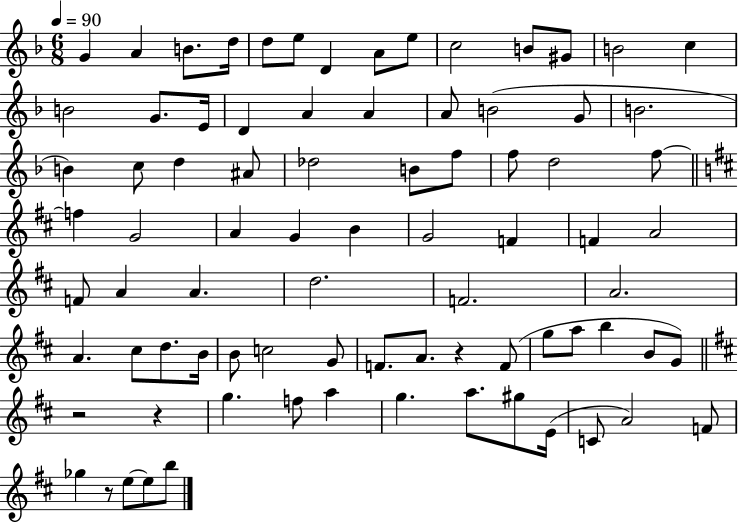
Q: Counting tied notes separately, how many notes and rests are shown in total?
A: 82